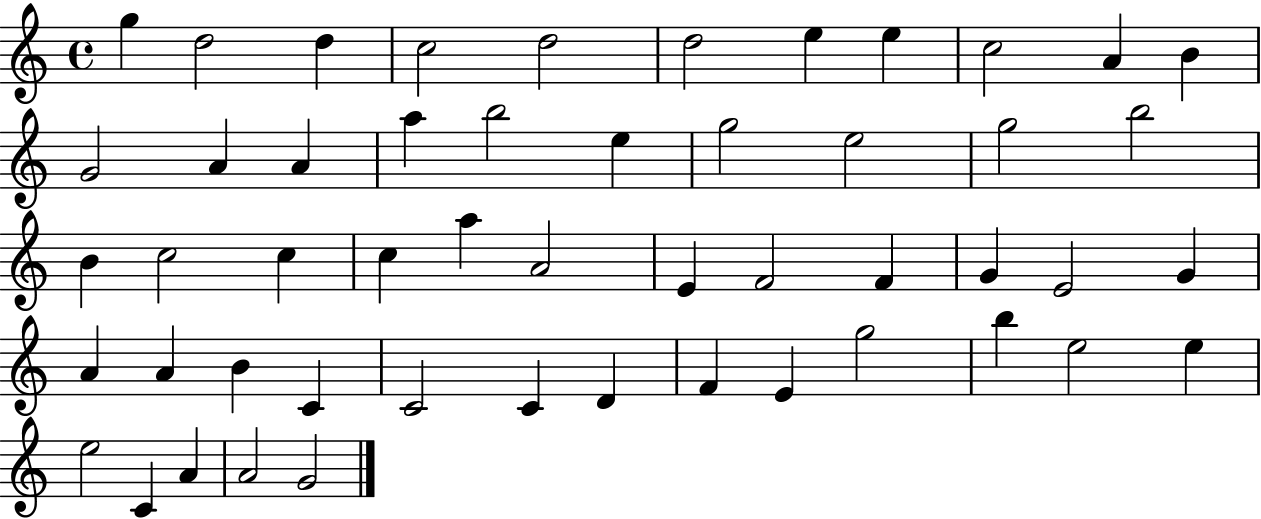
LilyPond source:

{
  \clef treble
  \time 4/4
  \defaultTimeSignature
  \key c \major
  g''4 d''2 d''4 | c''2 d''2 | d''2 e''4 e''4 | c''2 a'4 b'4 | \break g'2 a'4 a'4 | a''4 b''2 e''4 | g''2 e''2 | g''2 b''2 | \break b'4 c''2 c''4 | c''4 a''4 a'2 | e'4 f'2 f'4 | g'4 e'2 g'4 | \break a'4 a'4 b'4 c'4 | c'2 c'4 d'4 | f'4 e'4 g''2 | b''4 e''2 e''4 | \break e''2 c'4 a'4 | a'2 g'2 | \bar "|."
}